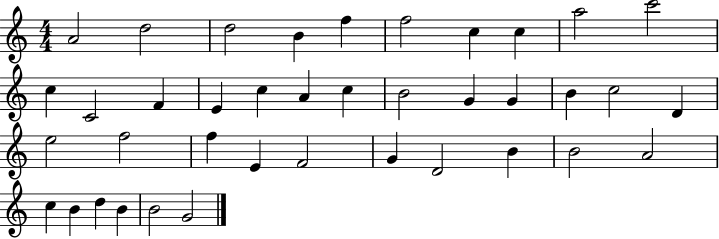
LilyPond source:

{
  \clef treble
  \numericTimeSignature
  \time 4/4
  \key c \major
  a'2 d''2 | d''2 b'4 f''4 | f''2 c''4 c''4 | a''2 c'''2 | \break c''4 c'2 f'4 | e'4 c''4 a'4 c''4 | b'2 g'4 g'4 | b'4 c''2 d'4 | \break e''2 f''2 | f''4 e'4 f'2 | g'4 d'2 b'4 | b'2 a'2 | \break c''4 b'4 d''4 b'4 | b'2 g'2 | \bar "|."
}